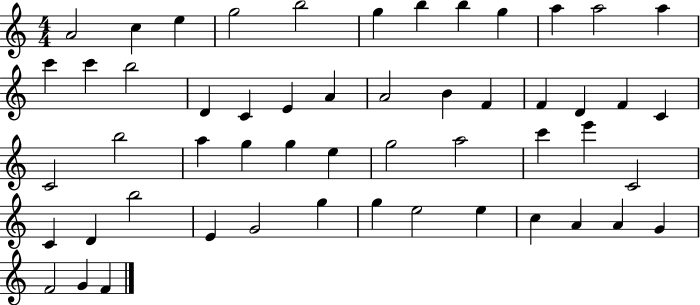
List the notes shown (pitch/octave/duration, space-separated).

A4/h C5/q E5/q G5/h B5/h G5/q B5/q B5/q G5/q A5/q A5/h A5/q C6/q C6/q B5/h D4/q C4/q E4/q A4/q A4/h B4/q F4/q F4/q D4/q F4/q C4/q C4/h B5/h A5/q G5/q G5/q E5/q G5/h A5/h C6/q E6/q C4/h C4/q D4/q B5/h E4/q G4/h G5/q G5/q E5/h E5/q C5/q A4/q A4/q G4/q F4/h G4/q F4/q